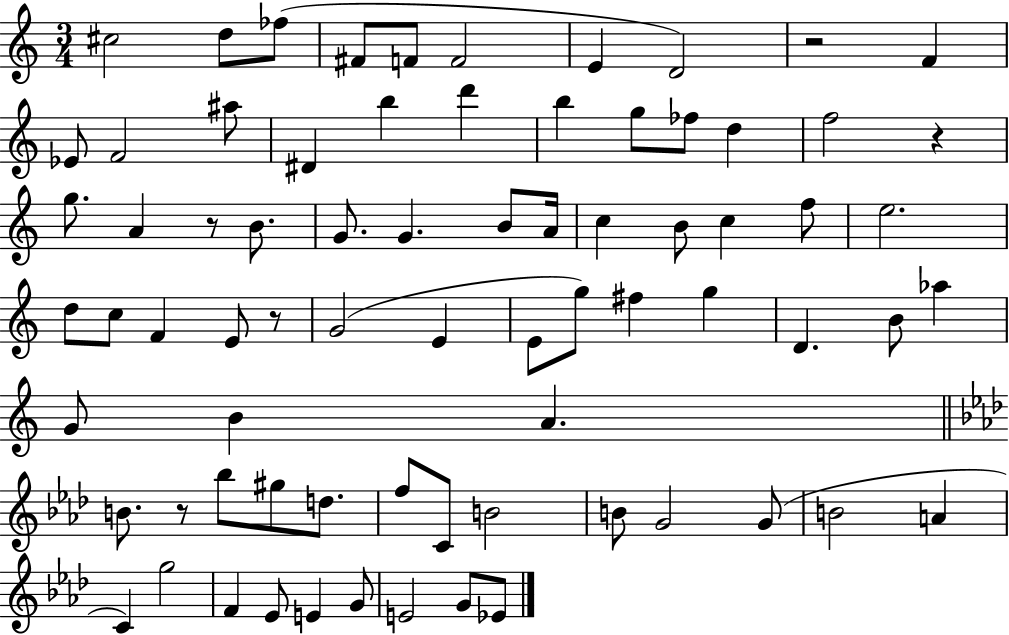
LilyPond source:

{
  \clef treble
  \numericTimeSignature
  \time 3/4
  \key c \major
  cis''2 d''8 fes''8( | fis'8 f'8 f'2 | e'4 d'2) | r2 f'4 | \break ees'8 f'2 ais''8 | dis'4 b''4 d'''4 | b''4 g''8 fes''8 d''4 | f''2 r4 | \break g''8. a'4 r8 b'8. | g'8. g'4. b'8 a'16 | c''4 b'8 c''4 f''8 | e''2. | \break d''8 c''8 f'4 e'8 r8 | g'2( e'4 | e'8 g''8) fis''4 g''4 | d'4. b'8 aes''4 | \break g'8 b'4 a'4. | \bar "||" \break \key f \minor b'8. r8 bes''8 gis''8 d''8. | f''8 c'8 b'2 | b'8 g'2 g'8( | b'2 a'4 | \break c'4) g''2 | f'4 ees'8 e'4 g'8 | e'2 g'8 ees'8 | \bar "|."
}